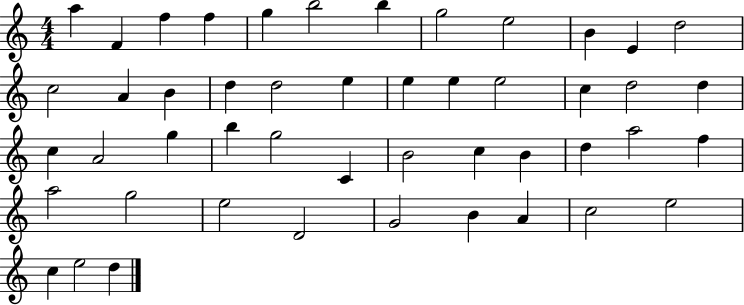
X:1
T:
M:4/4
L:1/8
K:C
a2 F2 f2 f2 | g2 b4 b2 | g4 e4 | B2 E2 d4 |
c4 A2 B2 | d2 d4 e2 | e2 e2 e4 | c2 d4 d2 |
c2 A4 g2 | b2 g4 C2 | B4 c2 B2 | d2 a4 f2 |
a4 g4 | e4 D4 | G4 B2 A2 | c4 e4 |
c2 e4 d2 |]